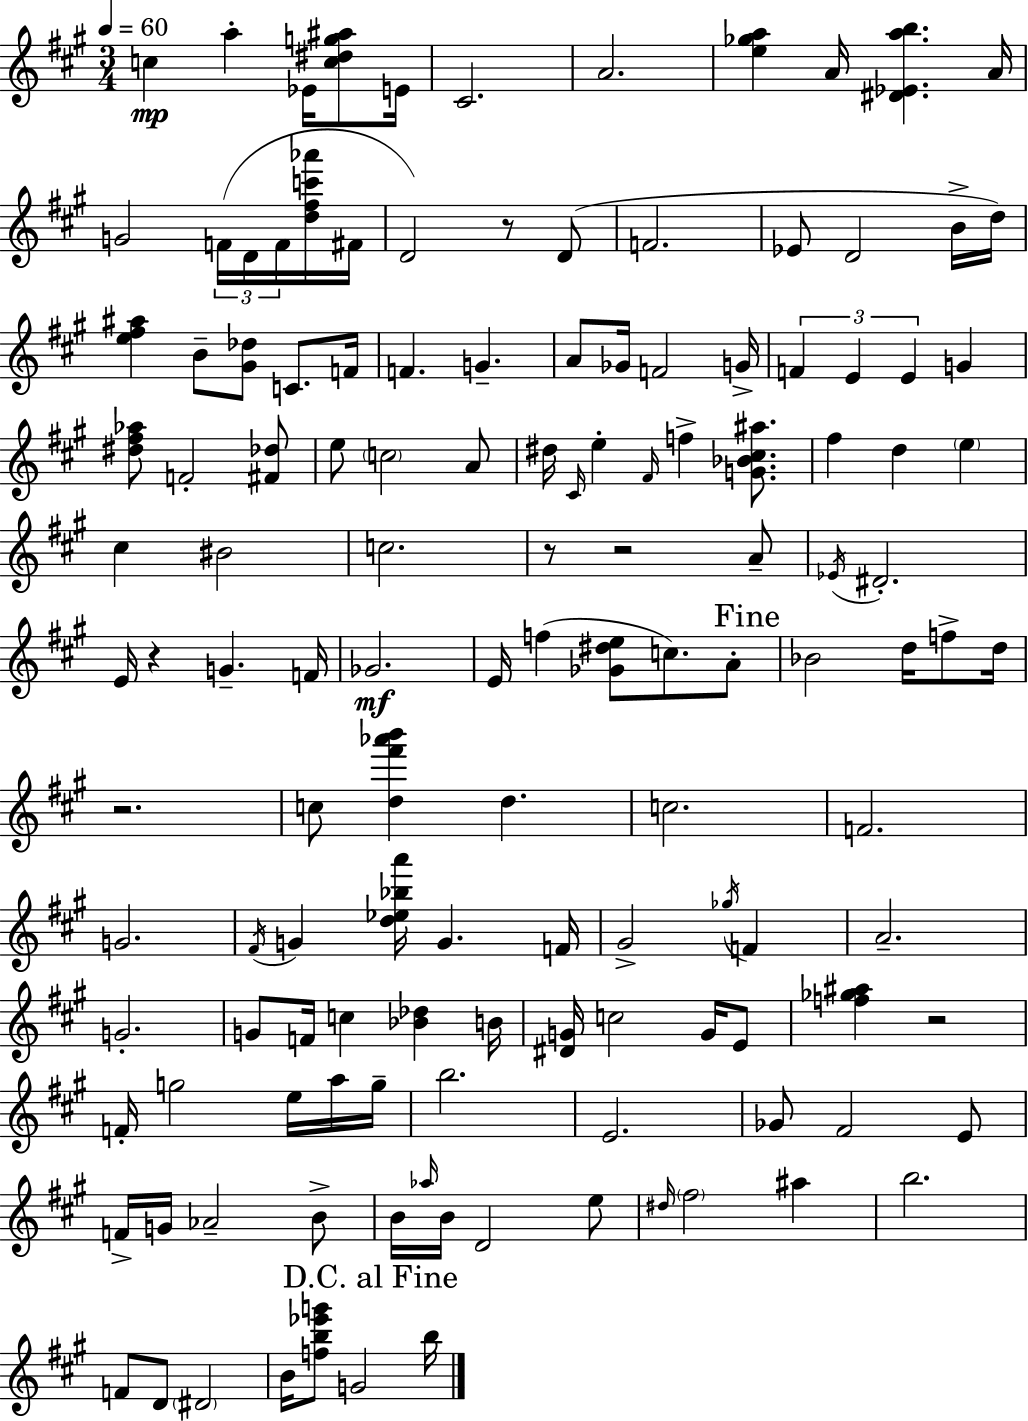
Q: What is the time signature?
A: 3/4